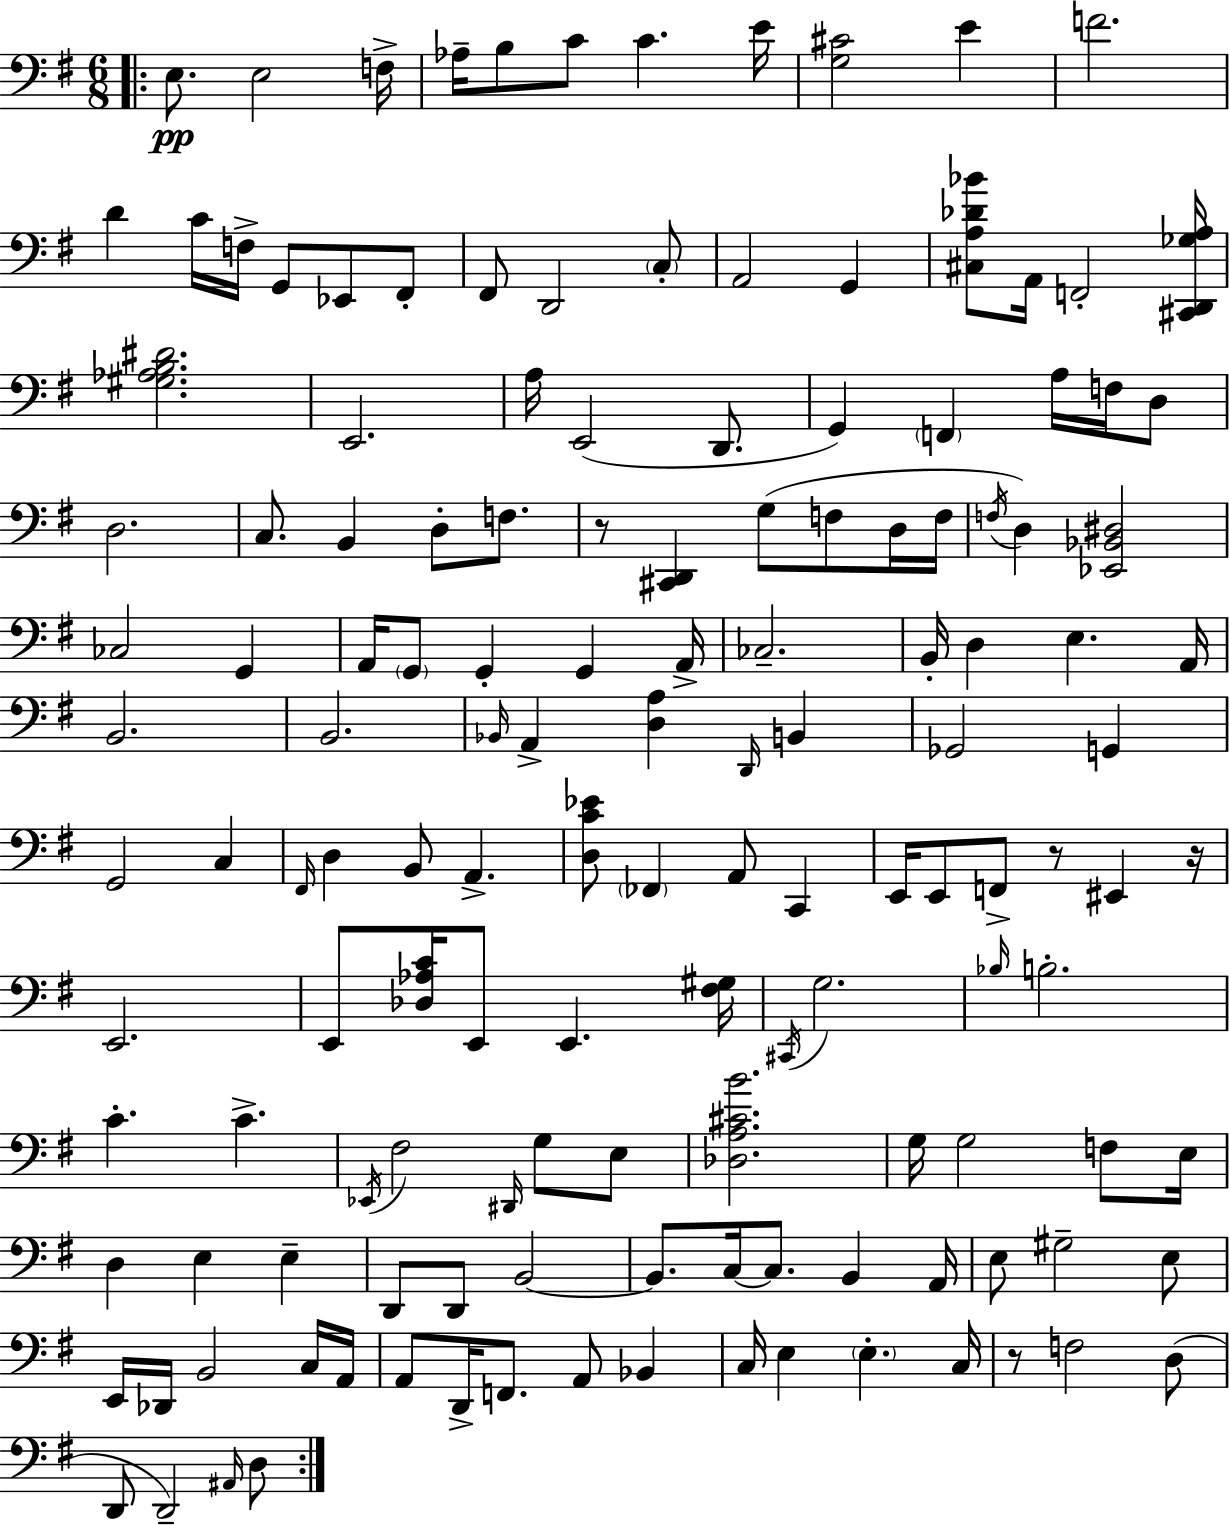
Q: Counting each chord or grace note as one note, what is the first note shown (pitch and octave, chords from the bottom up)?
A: E3